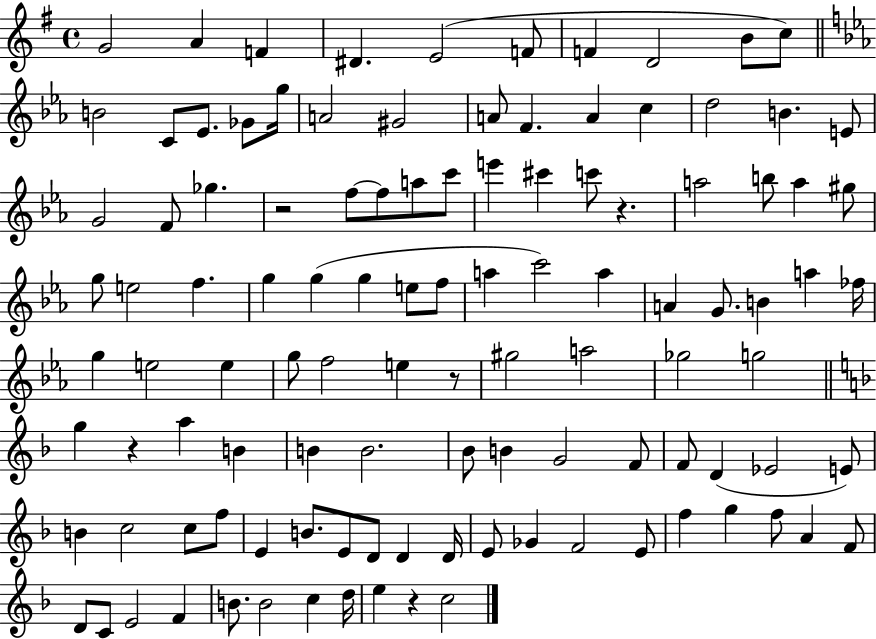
X:1
T:
M:C
L:1/8
K:G
G4 A2 =F2 | ^D3 (E4 =F | =F2 D4 B c) ||
K:Cm
=B4 C E3/2 _G =g/2 | =A4 ^G4 | =A F3 =A2 c2 | d4 =B3 =E |
G4 F _g3 | z4 f- f =a c' | =e'2 ^c'2 =c' z3 | =a4 =b =a2 ^g |
g =e4 f3 | g2 (g2 g2 =e f | =a2 c'4) =a2 | =A2 G3/2 =B2 =a2 _f/2 |
g2 =e4 =e2 | g f4 =e2 z | ^g4 =a4 | _g4 =g4 ||
K:Dm
g2 z2 a2 =B2 | =B2 =B6 | B =B2 G4 F | F (D2 _E4 =E) |
=B2 c4 c f | E2 =B3/2 E D D2 D/2 | E _G2 F4 E | f2 g2 f A2 F |
D C E4 F2 | =B3/2 =B4 c2 d/2 | e2 z2 c4 |]